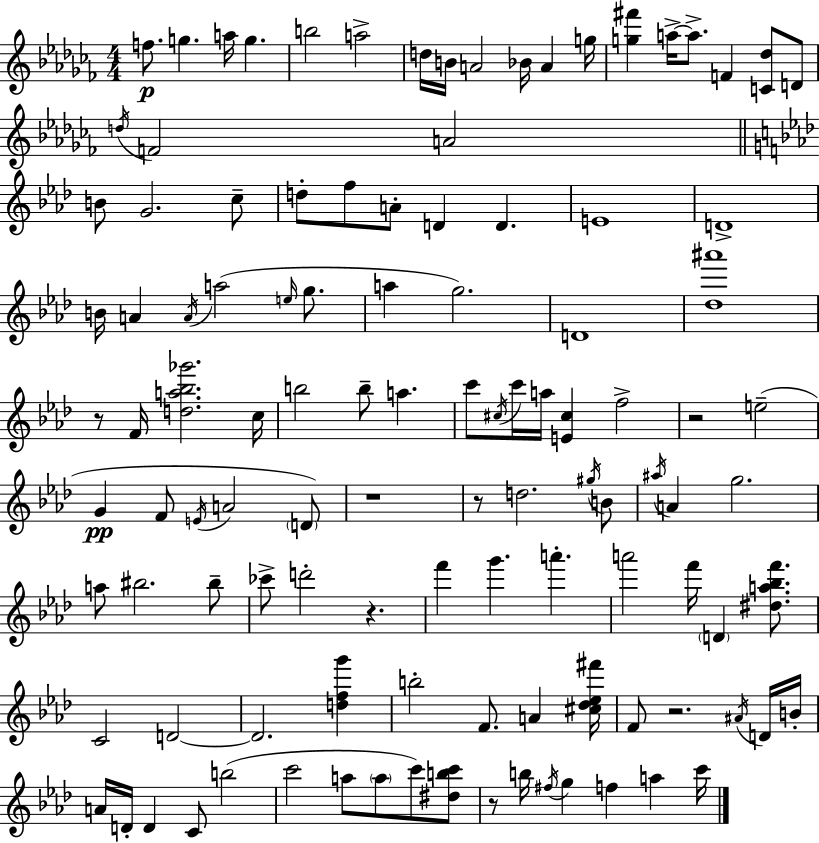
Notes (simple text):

F5/e. G5/q. A5/s G5/q. B5/h A5/h D5/s B4/s A4/h Bb4/s A4/q G5/s [G5,F#6]/q A5/s A5/e. F4/q [C4,Db5]/e D4/e {D5/s} F4/h A4/h B4/e G4/h. C5/e D5/e F5/e A4/e D4/q D4/q. E4/w D4/w B4/s A4/q {A4/s} A5/h {E5/s} G5/e. A5/q G5/h. D4/w [Db5,A#6]/w R/e F4/s [D5,A5,Bb5,Gb6]/h. C5/s B5/h B5/e A5/q. C6/e {C#5/s} C6/s A5/s [E4,C#5]/q F5/h R/h E5/h G4/q F4/e {E4/s} A4/h D4/e R/w R/e D5/h. {G#5/s} B4/e {A#5/s} A4/q G5/h. A5/e B#5/h. B#5/e Cb6/e D6/h R/q. F6/q G6/q. A6/q. A6/h F6/s D4/q [D#5,A5,Bb5,F6]/e. C4/h D4/h D4/h. [D5,F5,G6]/q B5/h F4/e. A4/q [C#5,Db5,Eb5,F#6]/s F4/e R/h. {A#4/s} D4/s B4/s A4/s D4/s D4/q C4/e B5/h C6/h A5/e A5/e C6/e [D#5,B5,C6]/e R/e B5/s {F#5/s} G5/q F5/q A5/q C6/s